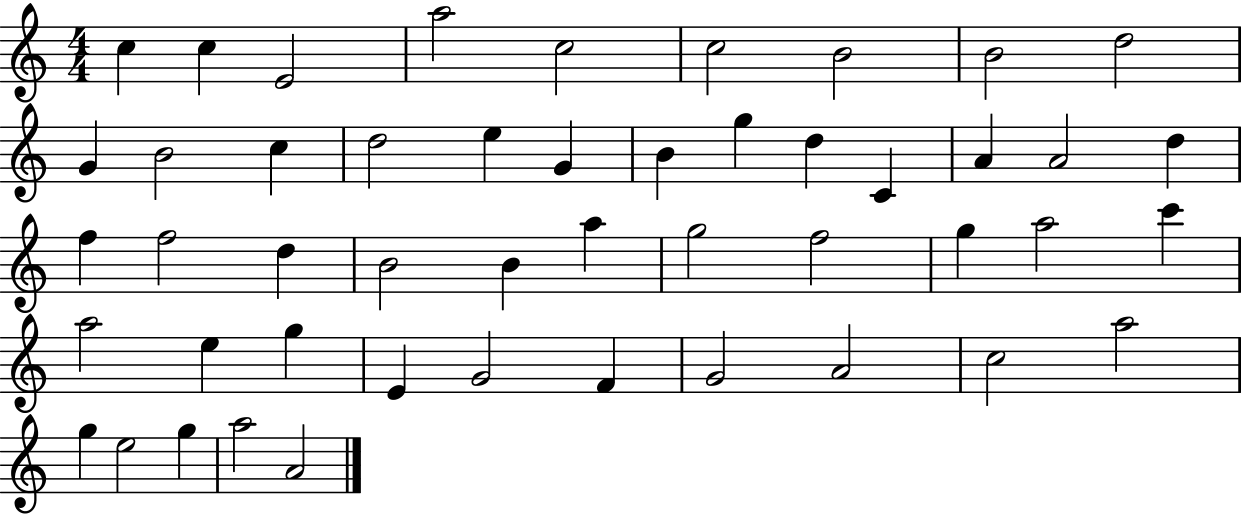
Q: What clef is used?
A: treble